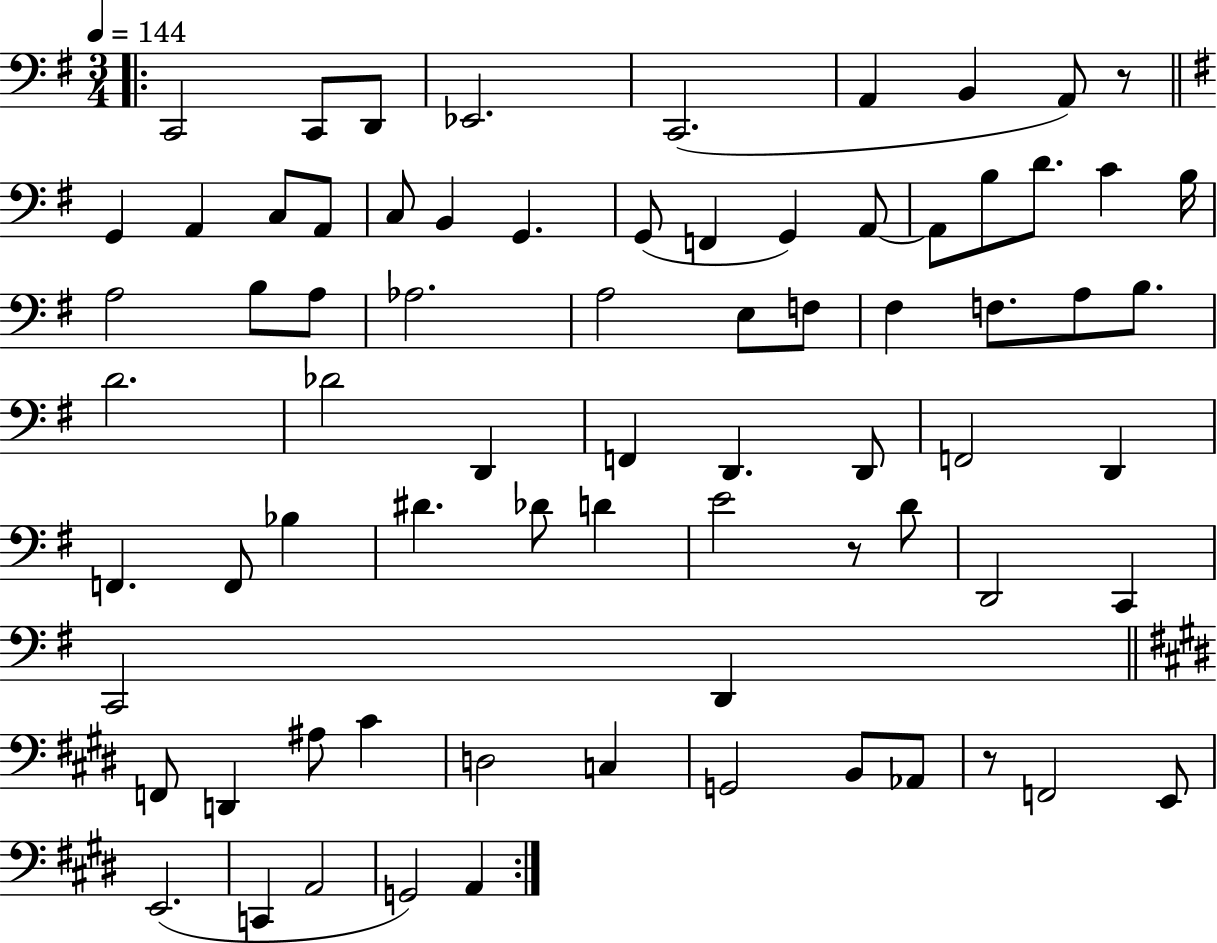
C2/h C2/e D2/e Eb2/h. C2/h. A2/q B2/q A2/e R/e G2/q A2/q C3/e A2/e C3/e B2/q G2/q. G2/e F2/q G2/q A2/e A2/e B3/e D4/e. C4/q B3/s A3/h B3/e A3/e Ab3/h. A3/h E3/e F3/e F#3/q F3/e. A3/e B3/e. D4/h. Db4/h D2/q F2/q D2/q. D2/e F2/h D2/q F2/q. F2/e Bb3/q D#4/q. Db4/e D4/q E4/h R/e D4/e D2/h C2/q C2/h D2/q F2/e D2/q A#3/e C#4/q D3/h C3/q G2/h B2/e Ab2/e R/e F2/h E2/e E2/h. C2/q A2/h G2/h A2/q